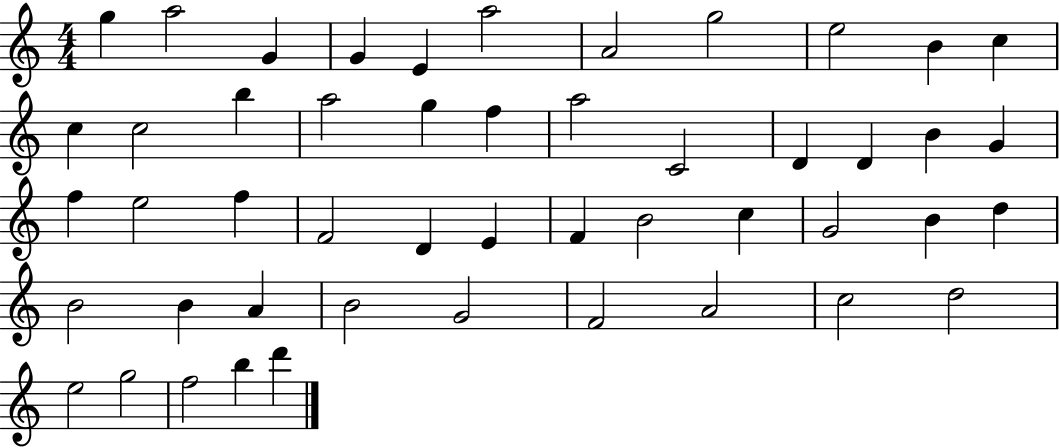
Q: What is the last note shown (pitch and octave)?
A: D6